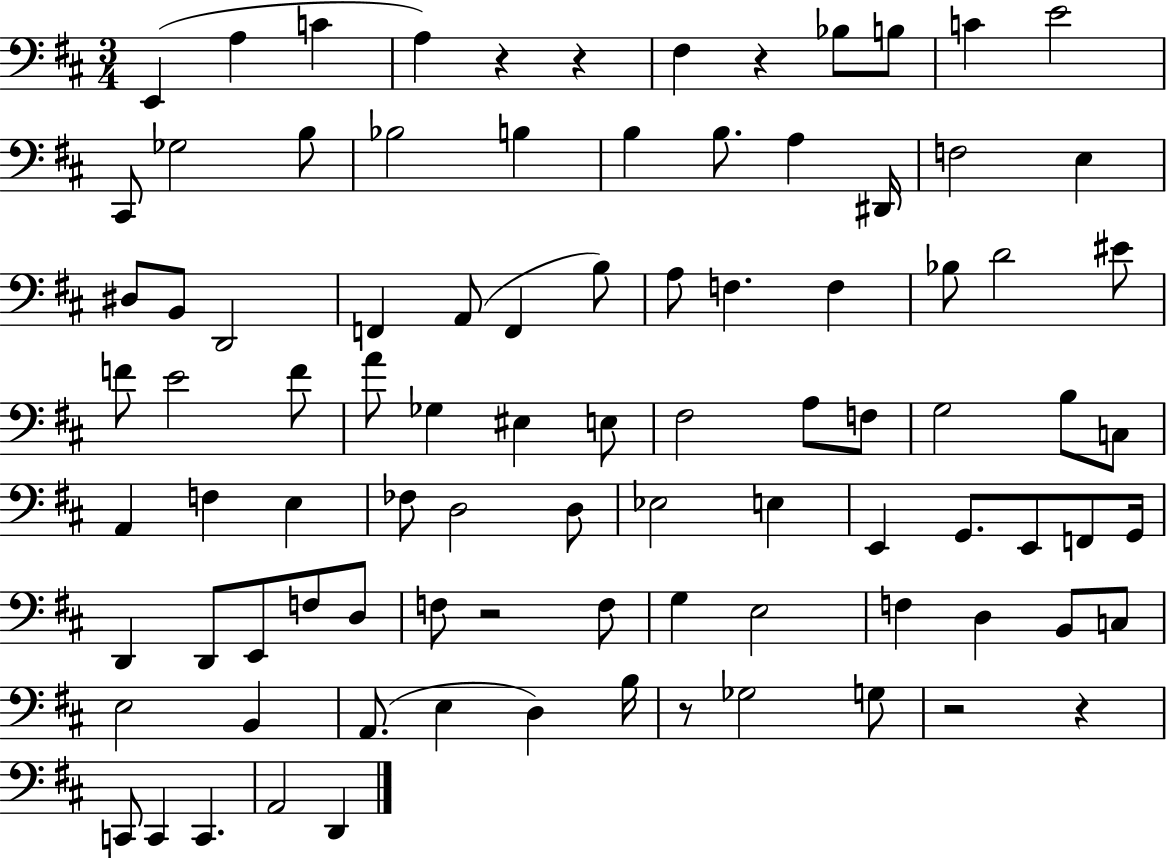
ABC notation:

X:1
T:
M:3/4
L:1/8
K:D clef=bass
(E,,2 A,2 =C2 | A,2) z2 z2 | F,2 z2 _B, =B, | =C2 E4 |
C,, _G,4 B, | _B,4 =B,2 | B,2 B,3/2 A,2 ^D,,/2 | =F,4 E,2 |
^D, B,, =D,,4 | =F,,2 (A,, =F,,2 B,) | A, =F,3 =F,2 | _B, D4 ^E |
=F E4 =F | A _G,2 ^E,2 =E, | F,4 A, =F, | G,4 B, =C, |
A,,2 =F,2 E,2 | _F, D,4 D, | _E,4 =E,2 | E,,2 G,,3/2 E,, =F,, G,,/2 |
D,,2 D,, E,, =F, D, | =F, z4 =F, | G,2 E,4 | =F,2 D,2 B,, =C, |
E,4 B,,2 | (A,,3/2 E,2 D,2) B,/2 | z _G,4 =G, | z4 z2 |
=C,, =C,,2 =C,,3 | A,,4 D,,2 |]